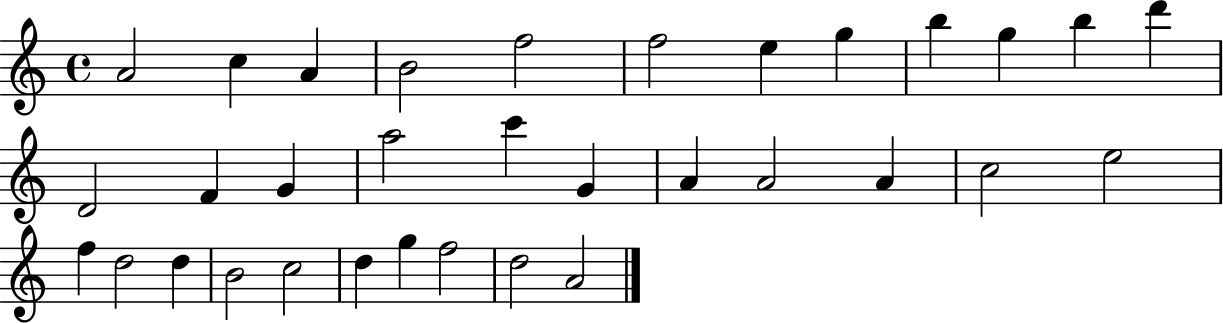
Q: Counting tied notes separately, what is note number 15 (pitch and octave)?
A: G4